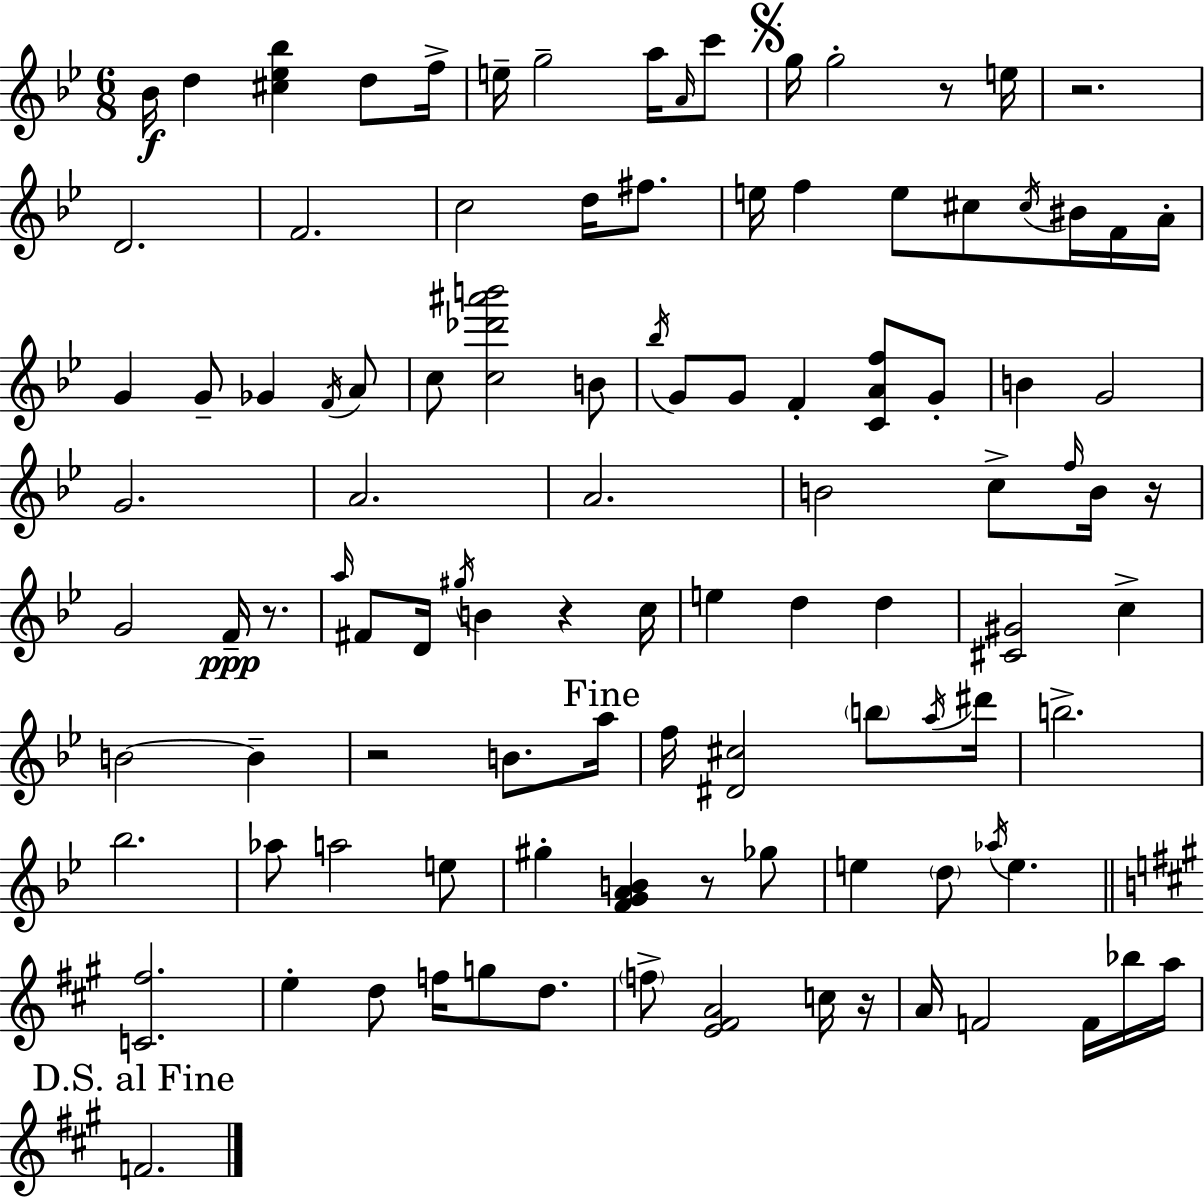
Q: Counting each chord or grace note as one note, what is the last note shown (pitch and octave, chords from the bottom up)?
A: F4